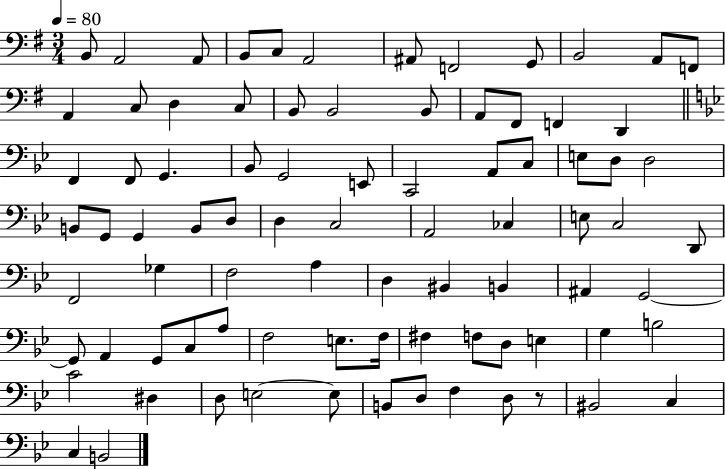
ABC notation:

X:1
T:
M:3/4
L:1/8
Q:1/4=80
K:G clef=bass
B,, A,,4 A,, | B,, C, A,,4 | ^A,, =F,,4 G,, | B,,4 A,, =F,, |
A,,2 C, D,2 C, | B,, B,,4 B,, | A,, F,, =F,,2 D,,2 ||
K:Bb clef=bass
F,,2 F,, G,,3 | B,, G,,4 =E,, | C,,4 A,, C, | =E, D, D,4 |
=B,, G,, G,,2 =B,, D, | D,2 C,4 | A,,4 _C,2 | =E, C,4 D,, |
F,,4 _G,2 | F,4 A,2 | D,2 ^B,,2 =B,,2 | ^A,,2 G,,4- |
G,, A,,2 G,, C, A, | F,4 =E,3/2 F,/2 | ^F,2 =F, D, =E,2 | G,2 =B,4 |
C4 ^D,2 | D, =E,4- =E, | =B,, D, F,2 D, z | ^B,,4 C,2 |
C,2 =B,,4 |]